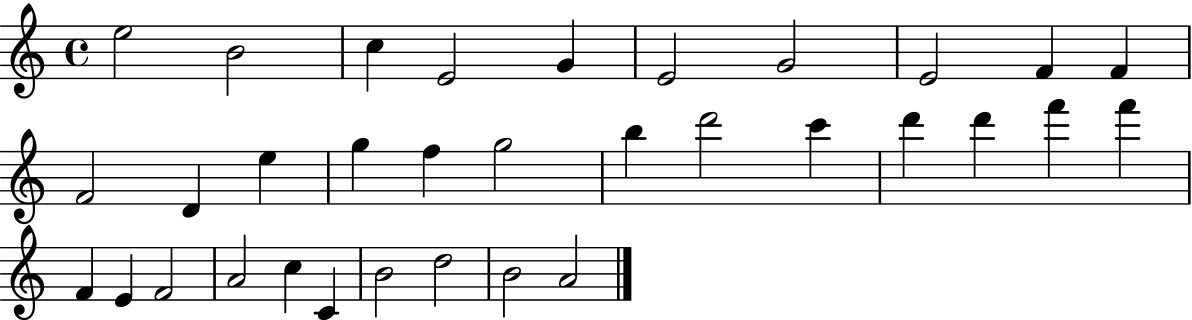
E5/h B4/h C5/q E4/h G4/q E4/h G4/h E4/h F4/q F4/q F4/h D4/q E5/q G5/q F5/q G5/h B5/q D6/h C6/q D6/q D6/q F6/q F6/q F4/q E4/q F4/h A4/h C5/q C4/q B4/h D5/h B4/h A4/h